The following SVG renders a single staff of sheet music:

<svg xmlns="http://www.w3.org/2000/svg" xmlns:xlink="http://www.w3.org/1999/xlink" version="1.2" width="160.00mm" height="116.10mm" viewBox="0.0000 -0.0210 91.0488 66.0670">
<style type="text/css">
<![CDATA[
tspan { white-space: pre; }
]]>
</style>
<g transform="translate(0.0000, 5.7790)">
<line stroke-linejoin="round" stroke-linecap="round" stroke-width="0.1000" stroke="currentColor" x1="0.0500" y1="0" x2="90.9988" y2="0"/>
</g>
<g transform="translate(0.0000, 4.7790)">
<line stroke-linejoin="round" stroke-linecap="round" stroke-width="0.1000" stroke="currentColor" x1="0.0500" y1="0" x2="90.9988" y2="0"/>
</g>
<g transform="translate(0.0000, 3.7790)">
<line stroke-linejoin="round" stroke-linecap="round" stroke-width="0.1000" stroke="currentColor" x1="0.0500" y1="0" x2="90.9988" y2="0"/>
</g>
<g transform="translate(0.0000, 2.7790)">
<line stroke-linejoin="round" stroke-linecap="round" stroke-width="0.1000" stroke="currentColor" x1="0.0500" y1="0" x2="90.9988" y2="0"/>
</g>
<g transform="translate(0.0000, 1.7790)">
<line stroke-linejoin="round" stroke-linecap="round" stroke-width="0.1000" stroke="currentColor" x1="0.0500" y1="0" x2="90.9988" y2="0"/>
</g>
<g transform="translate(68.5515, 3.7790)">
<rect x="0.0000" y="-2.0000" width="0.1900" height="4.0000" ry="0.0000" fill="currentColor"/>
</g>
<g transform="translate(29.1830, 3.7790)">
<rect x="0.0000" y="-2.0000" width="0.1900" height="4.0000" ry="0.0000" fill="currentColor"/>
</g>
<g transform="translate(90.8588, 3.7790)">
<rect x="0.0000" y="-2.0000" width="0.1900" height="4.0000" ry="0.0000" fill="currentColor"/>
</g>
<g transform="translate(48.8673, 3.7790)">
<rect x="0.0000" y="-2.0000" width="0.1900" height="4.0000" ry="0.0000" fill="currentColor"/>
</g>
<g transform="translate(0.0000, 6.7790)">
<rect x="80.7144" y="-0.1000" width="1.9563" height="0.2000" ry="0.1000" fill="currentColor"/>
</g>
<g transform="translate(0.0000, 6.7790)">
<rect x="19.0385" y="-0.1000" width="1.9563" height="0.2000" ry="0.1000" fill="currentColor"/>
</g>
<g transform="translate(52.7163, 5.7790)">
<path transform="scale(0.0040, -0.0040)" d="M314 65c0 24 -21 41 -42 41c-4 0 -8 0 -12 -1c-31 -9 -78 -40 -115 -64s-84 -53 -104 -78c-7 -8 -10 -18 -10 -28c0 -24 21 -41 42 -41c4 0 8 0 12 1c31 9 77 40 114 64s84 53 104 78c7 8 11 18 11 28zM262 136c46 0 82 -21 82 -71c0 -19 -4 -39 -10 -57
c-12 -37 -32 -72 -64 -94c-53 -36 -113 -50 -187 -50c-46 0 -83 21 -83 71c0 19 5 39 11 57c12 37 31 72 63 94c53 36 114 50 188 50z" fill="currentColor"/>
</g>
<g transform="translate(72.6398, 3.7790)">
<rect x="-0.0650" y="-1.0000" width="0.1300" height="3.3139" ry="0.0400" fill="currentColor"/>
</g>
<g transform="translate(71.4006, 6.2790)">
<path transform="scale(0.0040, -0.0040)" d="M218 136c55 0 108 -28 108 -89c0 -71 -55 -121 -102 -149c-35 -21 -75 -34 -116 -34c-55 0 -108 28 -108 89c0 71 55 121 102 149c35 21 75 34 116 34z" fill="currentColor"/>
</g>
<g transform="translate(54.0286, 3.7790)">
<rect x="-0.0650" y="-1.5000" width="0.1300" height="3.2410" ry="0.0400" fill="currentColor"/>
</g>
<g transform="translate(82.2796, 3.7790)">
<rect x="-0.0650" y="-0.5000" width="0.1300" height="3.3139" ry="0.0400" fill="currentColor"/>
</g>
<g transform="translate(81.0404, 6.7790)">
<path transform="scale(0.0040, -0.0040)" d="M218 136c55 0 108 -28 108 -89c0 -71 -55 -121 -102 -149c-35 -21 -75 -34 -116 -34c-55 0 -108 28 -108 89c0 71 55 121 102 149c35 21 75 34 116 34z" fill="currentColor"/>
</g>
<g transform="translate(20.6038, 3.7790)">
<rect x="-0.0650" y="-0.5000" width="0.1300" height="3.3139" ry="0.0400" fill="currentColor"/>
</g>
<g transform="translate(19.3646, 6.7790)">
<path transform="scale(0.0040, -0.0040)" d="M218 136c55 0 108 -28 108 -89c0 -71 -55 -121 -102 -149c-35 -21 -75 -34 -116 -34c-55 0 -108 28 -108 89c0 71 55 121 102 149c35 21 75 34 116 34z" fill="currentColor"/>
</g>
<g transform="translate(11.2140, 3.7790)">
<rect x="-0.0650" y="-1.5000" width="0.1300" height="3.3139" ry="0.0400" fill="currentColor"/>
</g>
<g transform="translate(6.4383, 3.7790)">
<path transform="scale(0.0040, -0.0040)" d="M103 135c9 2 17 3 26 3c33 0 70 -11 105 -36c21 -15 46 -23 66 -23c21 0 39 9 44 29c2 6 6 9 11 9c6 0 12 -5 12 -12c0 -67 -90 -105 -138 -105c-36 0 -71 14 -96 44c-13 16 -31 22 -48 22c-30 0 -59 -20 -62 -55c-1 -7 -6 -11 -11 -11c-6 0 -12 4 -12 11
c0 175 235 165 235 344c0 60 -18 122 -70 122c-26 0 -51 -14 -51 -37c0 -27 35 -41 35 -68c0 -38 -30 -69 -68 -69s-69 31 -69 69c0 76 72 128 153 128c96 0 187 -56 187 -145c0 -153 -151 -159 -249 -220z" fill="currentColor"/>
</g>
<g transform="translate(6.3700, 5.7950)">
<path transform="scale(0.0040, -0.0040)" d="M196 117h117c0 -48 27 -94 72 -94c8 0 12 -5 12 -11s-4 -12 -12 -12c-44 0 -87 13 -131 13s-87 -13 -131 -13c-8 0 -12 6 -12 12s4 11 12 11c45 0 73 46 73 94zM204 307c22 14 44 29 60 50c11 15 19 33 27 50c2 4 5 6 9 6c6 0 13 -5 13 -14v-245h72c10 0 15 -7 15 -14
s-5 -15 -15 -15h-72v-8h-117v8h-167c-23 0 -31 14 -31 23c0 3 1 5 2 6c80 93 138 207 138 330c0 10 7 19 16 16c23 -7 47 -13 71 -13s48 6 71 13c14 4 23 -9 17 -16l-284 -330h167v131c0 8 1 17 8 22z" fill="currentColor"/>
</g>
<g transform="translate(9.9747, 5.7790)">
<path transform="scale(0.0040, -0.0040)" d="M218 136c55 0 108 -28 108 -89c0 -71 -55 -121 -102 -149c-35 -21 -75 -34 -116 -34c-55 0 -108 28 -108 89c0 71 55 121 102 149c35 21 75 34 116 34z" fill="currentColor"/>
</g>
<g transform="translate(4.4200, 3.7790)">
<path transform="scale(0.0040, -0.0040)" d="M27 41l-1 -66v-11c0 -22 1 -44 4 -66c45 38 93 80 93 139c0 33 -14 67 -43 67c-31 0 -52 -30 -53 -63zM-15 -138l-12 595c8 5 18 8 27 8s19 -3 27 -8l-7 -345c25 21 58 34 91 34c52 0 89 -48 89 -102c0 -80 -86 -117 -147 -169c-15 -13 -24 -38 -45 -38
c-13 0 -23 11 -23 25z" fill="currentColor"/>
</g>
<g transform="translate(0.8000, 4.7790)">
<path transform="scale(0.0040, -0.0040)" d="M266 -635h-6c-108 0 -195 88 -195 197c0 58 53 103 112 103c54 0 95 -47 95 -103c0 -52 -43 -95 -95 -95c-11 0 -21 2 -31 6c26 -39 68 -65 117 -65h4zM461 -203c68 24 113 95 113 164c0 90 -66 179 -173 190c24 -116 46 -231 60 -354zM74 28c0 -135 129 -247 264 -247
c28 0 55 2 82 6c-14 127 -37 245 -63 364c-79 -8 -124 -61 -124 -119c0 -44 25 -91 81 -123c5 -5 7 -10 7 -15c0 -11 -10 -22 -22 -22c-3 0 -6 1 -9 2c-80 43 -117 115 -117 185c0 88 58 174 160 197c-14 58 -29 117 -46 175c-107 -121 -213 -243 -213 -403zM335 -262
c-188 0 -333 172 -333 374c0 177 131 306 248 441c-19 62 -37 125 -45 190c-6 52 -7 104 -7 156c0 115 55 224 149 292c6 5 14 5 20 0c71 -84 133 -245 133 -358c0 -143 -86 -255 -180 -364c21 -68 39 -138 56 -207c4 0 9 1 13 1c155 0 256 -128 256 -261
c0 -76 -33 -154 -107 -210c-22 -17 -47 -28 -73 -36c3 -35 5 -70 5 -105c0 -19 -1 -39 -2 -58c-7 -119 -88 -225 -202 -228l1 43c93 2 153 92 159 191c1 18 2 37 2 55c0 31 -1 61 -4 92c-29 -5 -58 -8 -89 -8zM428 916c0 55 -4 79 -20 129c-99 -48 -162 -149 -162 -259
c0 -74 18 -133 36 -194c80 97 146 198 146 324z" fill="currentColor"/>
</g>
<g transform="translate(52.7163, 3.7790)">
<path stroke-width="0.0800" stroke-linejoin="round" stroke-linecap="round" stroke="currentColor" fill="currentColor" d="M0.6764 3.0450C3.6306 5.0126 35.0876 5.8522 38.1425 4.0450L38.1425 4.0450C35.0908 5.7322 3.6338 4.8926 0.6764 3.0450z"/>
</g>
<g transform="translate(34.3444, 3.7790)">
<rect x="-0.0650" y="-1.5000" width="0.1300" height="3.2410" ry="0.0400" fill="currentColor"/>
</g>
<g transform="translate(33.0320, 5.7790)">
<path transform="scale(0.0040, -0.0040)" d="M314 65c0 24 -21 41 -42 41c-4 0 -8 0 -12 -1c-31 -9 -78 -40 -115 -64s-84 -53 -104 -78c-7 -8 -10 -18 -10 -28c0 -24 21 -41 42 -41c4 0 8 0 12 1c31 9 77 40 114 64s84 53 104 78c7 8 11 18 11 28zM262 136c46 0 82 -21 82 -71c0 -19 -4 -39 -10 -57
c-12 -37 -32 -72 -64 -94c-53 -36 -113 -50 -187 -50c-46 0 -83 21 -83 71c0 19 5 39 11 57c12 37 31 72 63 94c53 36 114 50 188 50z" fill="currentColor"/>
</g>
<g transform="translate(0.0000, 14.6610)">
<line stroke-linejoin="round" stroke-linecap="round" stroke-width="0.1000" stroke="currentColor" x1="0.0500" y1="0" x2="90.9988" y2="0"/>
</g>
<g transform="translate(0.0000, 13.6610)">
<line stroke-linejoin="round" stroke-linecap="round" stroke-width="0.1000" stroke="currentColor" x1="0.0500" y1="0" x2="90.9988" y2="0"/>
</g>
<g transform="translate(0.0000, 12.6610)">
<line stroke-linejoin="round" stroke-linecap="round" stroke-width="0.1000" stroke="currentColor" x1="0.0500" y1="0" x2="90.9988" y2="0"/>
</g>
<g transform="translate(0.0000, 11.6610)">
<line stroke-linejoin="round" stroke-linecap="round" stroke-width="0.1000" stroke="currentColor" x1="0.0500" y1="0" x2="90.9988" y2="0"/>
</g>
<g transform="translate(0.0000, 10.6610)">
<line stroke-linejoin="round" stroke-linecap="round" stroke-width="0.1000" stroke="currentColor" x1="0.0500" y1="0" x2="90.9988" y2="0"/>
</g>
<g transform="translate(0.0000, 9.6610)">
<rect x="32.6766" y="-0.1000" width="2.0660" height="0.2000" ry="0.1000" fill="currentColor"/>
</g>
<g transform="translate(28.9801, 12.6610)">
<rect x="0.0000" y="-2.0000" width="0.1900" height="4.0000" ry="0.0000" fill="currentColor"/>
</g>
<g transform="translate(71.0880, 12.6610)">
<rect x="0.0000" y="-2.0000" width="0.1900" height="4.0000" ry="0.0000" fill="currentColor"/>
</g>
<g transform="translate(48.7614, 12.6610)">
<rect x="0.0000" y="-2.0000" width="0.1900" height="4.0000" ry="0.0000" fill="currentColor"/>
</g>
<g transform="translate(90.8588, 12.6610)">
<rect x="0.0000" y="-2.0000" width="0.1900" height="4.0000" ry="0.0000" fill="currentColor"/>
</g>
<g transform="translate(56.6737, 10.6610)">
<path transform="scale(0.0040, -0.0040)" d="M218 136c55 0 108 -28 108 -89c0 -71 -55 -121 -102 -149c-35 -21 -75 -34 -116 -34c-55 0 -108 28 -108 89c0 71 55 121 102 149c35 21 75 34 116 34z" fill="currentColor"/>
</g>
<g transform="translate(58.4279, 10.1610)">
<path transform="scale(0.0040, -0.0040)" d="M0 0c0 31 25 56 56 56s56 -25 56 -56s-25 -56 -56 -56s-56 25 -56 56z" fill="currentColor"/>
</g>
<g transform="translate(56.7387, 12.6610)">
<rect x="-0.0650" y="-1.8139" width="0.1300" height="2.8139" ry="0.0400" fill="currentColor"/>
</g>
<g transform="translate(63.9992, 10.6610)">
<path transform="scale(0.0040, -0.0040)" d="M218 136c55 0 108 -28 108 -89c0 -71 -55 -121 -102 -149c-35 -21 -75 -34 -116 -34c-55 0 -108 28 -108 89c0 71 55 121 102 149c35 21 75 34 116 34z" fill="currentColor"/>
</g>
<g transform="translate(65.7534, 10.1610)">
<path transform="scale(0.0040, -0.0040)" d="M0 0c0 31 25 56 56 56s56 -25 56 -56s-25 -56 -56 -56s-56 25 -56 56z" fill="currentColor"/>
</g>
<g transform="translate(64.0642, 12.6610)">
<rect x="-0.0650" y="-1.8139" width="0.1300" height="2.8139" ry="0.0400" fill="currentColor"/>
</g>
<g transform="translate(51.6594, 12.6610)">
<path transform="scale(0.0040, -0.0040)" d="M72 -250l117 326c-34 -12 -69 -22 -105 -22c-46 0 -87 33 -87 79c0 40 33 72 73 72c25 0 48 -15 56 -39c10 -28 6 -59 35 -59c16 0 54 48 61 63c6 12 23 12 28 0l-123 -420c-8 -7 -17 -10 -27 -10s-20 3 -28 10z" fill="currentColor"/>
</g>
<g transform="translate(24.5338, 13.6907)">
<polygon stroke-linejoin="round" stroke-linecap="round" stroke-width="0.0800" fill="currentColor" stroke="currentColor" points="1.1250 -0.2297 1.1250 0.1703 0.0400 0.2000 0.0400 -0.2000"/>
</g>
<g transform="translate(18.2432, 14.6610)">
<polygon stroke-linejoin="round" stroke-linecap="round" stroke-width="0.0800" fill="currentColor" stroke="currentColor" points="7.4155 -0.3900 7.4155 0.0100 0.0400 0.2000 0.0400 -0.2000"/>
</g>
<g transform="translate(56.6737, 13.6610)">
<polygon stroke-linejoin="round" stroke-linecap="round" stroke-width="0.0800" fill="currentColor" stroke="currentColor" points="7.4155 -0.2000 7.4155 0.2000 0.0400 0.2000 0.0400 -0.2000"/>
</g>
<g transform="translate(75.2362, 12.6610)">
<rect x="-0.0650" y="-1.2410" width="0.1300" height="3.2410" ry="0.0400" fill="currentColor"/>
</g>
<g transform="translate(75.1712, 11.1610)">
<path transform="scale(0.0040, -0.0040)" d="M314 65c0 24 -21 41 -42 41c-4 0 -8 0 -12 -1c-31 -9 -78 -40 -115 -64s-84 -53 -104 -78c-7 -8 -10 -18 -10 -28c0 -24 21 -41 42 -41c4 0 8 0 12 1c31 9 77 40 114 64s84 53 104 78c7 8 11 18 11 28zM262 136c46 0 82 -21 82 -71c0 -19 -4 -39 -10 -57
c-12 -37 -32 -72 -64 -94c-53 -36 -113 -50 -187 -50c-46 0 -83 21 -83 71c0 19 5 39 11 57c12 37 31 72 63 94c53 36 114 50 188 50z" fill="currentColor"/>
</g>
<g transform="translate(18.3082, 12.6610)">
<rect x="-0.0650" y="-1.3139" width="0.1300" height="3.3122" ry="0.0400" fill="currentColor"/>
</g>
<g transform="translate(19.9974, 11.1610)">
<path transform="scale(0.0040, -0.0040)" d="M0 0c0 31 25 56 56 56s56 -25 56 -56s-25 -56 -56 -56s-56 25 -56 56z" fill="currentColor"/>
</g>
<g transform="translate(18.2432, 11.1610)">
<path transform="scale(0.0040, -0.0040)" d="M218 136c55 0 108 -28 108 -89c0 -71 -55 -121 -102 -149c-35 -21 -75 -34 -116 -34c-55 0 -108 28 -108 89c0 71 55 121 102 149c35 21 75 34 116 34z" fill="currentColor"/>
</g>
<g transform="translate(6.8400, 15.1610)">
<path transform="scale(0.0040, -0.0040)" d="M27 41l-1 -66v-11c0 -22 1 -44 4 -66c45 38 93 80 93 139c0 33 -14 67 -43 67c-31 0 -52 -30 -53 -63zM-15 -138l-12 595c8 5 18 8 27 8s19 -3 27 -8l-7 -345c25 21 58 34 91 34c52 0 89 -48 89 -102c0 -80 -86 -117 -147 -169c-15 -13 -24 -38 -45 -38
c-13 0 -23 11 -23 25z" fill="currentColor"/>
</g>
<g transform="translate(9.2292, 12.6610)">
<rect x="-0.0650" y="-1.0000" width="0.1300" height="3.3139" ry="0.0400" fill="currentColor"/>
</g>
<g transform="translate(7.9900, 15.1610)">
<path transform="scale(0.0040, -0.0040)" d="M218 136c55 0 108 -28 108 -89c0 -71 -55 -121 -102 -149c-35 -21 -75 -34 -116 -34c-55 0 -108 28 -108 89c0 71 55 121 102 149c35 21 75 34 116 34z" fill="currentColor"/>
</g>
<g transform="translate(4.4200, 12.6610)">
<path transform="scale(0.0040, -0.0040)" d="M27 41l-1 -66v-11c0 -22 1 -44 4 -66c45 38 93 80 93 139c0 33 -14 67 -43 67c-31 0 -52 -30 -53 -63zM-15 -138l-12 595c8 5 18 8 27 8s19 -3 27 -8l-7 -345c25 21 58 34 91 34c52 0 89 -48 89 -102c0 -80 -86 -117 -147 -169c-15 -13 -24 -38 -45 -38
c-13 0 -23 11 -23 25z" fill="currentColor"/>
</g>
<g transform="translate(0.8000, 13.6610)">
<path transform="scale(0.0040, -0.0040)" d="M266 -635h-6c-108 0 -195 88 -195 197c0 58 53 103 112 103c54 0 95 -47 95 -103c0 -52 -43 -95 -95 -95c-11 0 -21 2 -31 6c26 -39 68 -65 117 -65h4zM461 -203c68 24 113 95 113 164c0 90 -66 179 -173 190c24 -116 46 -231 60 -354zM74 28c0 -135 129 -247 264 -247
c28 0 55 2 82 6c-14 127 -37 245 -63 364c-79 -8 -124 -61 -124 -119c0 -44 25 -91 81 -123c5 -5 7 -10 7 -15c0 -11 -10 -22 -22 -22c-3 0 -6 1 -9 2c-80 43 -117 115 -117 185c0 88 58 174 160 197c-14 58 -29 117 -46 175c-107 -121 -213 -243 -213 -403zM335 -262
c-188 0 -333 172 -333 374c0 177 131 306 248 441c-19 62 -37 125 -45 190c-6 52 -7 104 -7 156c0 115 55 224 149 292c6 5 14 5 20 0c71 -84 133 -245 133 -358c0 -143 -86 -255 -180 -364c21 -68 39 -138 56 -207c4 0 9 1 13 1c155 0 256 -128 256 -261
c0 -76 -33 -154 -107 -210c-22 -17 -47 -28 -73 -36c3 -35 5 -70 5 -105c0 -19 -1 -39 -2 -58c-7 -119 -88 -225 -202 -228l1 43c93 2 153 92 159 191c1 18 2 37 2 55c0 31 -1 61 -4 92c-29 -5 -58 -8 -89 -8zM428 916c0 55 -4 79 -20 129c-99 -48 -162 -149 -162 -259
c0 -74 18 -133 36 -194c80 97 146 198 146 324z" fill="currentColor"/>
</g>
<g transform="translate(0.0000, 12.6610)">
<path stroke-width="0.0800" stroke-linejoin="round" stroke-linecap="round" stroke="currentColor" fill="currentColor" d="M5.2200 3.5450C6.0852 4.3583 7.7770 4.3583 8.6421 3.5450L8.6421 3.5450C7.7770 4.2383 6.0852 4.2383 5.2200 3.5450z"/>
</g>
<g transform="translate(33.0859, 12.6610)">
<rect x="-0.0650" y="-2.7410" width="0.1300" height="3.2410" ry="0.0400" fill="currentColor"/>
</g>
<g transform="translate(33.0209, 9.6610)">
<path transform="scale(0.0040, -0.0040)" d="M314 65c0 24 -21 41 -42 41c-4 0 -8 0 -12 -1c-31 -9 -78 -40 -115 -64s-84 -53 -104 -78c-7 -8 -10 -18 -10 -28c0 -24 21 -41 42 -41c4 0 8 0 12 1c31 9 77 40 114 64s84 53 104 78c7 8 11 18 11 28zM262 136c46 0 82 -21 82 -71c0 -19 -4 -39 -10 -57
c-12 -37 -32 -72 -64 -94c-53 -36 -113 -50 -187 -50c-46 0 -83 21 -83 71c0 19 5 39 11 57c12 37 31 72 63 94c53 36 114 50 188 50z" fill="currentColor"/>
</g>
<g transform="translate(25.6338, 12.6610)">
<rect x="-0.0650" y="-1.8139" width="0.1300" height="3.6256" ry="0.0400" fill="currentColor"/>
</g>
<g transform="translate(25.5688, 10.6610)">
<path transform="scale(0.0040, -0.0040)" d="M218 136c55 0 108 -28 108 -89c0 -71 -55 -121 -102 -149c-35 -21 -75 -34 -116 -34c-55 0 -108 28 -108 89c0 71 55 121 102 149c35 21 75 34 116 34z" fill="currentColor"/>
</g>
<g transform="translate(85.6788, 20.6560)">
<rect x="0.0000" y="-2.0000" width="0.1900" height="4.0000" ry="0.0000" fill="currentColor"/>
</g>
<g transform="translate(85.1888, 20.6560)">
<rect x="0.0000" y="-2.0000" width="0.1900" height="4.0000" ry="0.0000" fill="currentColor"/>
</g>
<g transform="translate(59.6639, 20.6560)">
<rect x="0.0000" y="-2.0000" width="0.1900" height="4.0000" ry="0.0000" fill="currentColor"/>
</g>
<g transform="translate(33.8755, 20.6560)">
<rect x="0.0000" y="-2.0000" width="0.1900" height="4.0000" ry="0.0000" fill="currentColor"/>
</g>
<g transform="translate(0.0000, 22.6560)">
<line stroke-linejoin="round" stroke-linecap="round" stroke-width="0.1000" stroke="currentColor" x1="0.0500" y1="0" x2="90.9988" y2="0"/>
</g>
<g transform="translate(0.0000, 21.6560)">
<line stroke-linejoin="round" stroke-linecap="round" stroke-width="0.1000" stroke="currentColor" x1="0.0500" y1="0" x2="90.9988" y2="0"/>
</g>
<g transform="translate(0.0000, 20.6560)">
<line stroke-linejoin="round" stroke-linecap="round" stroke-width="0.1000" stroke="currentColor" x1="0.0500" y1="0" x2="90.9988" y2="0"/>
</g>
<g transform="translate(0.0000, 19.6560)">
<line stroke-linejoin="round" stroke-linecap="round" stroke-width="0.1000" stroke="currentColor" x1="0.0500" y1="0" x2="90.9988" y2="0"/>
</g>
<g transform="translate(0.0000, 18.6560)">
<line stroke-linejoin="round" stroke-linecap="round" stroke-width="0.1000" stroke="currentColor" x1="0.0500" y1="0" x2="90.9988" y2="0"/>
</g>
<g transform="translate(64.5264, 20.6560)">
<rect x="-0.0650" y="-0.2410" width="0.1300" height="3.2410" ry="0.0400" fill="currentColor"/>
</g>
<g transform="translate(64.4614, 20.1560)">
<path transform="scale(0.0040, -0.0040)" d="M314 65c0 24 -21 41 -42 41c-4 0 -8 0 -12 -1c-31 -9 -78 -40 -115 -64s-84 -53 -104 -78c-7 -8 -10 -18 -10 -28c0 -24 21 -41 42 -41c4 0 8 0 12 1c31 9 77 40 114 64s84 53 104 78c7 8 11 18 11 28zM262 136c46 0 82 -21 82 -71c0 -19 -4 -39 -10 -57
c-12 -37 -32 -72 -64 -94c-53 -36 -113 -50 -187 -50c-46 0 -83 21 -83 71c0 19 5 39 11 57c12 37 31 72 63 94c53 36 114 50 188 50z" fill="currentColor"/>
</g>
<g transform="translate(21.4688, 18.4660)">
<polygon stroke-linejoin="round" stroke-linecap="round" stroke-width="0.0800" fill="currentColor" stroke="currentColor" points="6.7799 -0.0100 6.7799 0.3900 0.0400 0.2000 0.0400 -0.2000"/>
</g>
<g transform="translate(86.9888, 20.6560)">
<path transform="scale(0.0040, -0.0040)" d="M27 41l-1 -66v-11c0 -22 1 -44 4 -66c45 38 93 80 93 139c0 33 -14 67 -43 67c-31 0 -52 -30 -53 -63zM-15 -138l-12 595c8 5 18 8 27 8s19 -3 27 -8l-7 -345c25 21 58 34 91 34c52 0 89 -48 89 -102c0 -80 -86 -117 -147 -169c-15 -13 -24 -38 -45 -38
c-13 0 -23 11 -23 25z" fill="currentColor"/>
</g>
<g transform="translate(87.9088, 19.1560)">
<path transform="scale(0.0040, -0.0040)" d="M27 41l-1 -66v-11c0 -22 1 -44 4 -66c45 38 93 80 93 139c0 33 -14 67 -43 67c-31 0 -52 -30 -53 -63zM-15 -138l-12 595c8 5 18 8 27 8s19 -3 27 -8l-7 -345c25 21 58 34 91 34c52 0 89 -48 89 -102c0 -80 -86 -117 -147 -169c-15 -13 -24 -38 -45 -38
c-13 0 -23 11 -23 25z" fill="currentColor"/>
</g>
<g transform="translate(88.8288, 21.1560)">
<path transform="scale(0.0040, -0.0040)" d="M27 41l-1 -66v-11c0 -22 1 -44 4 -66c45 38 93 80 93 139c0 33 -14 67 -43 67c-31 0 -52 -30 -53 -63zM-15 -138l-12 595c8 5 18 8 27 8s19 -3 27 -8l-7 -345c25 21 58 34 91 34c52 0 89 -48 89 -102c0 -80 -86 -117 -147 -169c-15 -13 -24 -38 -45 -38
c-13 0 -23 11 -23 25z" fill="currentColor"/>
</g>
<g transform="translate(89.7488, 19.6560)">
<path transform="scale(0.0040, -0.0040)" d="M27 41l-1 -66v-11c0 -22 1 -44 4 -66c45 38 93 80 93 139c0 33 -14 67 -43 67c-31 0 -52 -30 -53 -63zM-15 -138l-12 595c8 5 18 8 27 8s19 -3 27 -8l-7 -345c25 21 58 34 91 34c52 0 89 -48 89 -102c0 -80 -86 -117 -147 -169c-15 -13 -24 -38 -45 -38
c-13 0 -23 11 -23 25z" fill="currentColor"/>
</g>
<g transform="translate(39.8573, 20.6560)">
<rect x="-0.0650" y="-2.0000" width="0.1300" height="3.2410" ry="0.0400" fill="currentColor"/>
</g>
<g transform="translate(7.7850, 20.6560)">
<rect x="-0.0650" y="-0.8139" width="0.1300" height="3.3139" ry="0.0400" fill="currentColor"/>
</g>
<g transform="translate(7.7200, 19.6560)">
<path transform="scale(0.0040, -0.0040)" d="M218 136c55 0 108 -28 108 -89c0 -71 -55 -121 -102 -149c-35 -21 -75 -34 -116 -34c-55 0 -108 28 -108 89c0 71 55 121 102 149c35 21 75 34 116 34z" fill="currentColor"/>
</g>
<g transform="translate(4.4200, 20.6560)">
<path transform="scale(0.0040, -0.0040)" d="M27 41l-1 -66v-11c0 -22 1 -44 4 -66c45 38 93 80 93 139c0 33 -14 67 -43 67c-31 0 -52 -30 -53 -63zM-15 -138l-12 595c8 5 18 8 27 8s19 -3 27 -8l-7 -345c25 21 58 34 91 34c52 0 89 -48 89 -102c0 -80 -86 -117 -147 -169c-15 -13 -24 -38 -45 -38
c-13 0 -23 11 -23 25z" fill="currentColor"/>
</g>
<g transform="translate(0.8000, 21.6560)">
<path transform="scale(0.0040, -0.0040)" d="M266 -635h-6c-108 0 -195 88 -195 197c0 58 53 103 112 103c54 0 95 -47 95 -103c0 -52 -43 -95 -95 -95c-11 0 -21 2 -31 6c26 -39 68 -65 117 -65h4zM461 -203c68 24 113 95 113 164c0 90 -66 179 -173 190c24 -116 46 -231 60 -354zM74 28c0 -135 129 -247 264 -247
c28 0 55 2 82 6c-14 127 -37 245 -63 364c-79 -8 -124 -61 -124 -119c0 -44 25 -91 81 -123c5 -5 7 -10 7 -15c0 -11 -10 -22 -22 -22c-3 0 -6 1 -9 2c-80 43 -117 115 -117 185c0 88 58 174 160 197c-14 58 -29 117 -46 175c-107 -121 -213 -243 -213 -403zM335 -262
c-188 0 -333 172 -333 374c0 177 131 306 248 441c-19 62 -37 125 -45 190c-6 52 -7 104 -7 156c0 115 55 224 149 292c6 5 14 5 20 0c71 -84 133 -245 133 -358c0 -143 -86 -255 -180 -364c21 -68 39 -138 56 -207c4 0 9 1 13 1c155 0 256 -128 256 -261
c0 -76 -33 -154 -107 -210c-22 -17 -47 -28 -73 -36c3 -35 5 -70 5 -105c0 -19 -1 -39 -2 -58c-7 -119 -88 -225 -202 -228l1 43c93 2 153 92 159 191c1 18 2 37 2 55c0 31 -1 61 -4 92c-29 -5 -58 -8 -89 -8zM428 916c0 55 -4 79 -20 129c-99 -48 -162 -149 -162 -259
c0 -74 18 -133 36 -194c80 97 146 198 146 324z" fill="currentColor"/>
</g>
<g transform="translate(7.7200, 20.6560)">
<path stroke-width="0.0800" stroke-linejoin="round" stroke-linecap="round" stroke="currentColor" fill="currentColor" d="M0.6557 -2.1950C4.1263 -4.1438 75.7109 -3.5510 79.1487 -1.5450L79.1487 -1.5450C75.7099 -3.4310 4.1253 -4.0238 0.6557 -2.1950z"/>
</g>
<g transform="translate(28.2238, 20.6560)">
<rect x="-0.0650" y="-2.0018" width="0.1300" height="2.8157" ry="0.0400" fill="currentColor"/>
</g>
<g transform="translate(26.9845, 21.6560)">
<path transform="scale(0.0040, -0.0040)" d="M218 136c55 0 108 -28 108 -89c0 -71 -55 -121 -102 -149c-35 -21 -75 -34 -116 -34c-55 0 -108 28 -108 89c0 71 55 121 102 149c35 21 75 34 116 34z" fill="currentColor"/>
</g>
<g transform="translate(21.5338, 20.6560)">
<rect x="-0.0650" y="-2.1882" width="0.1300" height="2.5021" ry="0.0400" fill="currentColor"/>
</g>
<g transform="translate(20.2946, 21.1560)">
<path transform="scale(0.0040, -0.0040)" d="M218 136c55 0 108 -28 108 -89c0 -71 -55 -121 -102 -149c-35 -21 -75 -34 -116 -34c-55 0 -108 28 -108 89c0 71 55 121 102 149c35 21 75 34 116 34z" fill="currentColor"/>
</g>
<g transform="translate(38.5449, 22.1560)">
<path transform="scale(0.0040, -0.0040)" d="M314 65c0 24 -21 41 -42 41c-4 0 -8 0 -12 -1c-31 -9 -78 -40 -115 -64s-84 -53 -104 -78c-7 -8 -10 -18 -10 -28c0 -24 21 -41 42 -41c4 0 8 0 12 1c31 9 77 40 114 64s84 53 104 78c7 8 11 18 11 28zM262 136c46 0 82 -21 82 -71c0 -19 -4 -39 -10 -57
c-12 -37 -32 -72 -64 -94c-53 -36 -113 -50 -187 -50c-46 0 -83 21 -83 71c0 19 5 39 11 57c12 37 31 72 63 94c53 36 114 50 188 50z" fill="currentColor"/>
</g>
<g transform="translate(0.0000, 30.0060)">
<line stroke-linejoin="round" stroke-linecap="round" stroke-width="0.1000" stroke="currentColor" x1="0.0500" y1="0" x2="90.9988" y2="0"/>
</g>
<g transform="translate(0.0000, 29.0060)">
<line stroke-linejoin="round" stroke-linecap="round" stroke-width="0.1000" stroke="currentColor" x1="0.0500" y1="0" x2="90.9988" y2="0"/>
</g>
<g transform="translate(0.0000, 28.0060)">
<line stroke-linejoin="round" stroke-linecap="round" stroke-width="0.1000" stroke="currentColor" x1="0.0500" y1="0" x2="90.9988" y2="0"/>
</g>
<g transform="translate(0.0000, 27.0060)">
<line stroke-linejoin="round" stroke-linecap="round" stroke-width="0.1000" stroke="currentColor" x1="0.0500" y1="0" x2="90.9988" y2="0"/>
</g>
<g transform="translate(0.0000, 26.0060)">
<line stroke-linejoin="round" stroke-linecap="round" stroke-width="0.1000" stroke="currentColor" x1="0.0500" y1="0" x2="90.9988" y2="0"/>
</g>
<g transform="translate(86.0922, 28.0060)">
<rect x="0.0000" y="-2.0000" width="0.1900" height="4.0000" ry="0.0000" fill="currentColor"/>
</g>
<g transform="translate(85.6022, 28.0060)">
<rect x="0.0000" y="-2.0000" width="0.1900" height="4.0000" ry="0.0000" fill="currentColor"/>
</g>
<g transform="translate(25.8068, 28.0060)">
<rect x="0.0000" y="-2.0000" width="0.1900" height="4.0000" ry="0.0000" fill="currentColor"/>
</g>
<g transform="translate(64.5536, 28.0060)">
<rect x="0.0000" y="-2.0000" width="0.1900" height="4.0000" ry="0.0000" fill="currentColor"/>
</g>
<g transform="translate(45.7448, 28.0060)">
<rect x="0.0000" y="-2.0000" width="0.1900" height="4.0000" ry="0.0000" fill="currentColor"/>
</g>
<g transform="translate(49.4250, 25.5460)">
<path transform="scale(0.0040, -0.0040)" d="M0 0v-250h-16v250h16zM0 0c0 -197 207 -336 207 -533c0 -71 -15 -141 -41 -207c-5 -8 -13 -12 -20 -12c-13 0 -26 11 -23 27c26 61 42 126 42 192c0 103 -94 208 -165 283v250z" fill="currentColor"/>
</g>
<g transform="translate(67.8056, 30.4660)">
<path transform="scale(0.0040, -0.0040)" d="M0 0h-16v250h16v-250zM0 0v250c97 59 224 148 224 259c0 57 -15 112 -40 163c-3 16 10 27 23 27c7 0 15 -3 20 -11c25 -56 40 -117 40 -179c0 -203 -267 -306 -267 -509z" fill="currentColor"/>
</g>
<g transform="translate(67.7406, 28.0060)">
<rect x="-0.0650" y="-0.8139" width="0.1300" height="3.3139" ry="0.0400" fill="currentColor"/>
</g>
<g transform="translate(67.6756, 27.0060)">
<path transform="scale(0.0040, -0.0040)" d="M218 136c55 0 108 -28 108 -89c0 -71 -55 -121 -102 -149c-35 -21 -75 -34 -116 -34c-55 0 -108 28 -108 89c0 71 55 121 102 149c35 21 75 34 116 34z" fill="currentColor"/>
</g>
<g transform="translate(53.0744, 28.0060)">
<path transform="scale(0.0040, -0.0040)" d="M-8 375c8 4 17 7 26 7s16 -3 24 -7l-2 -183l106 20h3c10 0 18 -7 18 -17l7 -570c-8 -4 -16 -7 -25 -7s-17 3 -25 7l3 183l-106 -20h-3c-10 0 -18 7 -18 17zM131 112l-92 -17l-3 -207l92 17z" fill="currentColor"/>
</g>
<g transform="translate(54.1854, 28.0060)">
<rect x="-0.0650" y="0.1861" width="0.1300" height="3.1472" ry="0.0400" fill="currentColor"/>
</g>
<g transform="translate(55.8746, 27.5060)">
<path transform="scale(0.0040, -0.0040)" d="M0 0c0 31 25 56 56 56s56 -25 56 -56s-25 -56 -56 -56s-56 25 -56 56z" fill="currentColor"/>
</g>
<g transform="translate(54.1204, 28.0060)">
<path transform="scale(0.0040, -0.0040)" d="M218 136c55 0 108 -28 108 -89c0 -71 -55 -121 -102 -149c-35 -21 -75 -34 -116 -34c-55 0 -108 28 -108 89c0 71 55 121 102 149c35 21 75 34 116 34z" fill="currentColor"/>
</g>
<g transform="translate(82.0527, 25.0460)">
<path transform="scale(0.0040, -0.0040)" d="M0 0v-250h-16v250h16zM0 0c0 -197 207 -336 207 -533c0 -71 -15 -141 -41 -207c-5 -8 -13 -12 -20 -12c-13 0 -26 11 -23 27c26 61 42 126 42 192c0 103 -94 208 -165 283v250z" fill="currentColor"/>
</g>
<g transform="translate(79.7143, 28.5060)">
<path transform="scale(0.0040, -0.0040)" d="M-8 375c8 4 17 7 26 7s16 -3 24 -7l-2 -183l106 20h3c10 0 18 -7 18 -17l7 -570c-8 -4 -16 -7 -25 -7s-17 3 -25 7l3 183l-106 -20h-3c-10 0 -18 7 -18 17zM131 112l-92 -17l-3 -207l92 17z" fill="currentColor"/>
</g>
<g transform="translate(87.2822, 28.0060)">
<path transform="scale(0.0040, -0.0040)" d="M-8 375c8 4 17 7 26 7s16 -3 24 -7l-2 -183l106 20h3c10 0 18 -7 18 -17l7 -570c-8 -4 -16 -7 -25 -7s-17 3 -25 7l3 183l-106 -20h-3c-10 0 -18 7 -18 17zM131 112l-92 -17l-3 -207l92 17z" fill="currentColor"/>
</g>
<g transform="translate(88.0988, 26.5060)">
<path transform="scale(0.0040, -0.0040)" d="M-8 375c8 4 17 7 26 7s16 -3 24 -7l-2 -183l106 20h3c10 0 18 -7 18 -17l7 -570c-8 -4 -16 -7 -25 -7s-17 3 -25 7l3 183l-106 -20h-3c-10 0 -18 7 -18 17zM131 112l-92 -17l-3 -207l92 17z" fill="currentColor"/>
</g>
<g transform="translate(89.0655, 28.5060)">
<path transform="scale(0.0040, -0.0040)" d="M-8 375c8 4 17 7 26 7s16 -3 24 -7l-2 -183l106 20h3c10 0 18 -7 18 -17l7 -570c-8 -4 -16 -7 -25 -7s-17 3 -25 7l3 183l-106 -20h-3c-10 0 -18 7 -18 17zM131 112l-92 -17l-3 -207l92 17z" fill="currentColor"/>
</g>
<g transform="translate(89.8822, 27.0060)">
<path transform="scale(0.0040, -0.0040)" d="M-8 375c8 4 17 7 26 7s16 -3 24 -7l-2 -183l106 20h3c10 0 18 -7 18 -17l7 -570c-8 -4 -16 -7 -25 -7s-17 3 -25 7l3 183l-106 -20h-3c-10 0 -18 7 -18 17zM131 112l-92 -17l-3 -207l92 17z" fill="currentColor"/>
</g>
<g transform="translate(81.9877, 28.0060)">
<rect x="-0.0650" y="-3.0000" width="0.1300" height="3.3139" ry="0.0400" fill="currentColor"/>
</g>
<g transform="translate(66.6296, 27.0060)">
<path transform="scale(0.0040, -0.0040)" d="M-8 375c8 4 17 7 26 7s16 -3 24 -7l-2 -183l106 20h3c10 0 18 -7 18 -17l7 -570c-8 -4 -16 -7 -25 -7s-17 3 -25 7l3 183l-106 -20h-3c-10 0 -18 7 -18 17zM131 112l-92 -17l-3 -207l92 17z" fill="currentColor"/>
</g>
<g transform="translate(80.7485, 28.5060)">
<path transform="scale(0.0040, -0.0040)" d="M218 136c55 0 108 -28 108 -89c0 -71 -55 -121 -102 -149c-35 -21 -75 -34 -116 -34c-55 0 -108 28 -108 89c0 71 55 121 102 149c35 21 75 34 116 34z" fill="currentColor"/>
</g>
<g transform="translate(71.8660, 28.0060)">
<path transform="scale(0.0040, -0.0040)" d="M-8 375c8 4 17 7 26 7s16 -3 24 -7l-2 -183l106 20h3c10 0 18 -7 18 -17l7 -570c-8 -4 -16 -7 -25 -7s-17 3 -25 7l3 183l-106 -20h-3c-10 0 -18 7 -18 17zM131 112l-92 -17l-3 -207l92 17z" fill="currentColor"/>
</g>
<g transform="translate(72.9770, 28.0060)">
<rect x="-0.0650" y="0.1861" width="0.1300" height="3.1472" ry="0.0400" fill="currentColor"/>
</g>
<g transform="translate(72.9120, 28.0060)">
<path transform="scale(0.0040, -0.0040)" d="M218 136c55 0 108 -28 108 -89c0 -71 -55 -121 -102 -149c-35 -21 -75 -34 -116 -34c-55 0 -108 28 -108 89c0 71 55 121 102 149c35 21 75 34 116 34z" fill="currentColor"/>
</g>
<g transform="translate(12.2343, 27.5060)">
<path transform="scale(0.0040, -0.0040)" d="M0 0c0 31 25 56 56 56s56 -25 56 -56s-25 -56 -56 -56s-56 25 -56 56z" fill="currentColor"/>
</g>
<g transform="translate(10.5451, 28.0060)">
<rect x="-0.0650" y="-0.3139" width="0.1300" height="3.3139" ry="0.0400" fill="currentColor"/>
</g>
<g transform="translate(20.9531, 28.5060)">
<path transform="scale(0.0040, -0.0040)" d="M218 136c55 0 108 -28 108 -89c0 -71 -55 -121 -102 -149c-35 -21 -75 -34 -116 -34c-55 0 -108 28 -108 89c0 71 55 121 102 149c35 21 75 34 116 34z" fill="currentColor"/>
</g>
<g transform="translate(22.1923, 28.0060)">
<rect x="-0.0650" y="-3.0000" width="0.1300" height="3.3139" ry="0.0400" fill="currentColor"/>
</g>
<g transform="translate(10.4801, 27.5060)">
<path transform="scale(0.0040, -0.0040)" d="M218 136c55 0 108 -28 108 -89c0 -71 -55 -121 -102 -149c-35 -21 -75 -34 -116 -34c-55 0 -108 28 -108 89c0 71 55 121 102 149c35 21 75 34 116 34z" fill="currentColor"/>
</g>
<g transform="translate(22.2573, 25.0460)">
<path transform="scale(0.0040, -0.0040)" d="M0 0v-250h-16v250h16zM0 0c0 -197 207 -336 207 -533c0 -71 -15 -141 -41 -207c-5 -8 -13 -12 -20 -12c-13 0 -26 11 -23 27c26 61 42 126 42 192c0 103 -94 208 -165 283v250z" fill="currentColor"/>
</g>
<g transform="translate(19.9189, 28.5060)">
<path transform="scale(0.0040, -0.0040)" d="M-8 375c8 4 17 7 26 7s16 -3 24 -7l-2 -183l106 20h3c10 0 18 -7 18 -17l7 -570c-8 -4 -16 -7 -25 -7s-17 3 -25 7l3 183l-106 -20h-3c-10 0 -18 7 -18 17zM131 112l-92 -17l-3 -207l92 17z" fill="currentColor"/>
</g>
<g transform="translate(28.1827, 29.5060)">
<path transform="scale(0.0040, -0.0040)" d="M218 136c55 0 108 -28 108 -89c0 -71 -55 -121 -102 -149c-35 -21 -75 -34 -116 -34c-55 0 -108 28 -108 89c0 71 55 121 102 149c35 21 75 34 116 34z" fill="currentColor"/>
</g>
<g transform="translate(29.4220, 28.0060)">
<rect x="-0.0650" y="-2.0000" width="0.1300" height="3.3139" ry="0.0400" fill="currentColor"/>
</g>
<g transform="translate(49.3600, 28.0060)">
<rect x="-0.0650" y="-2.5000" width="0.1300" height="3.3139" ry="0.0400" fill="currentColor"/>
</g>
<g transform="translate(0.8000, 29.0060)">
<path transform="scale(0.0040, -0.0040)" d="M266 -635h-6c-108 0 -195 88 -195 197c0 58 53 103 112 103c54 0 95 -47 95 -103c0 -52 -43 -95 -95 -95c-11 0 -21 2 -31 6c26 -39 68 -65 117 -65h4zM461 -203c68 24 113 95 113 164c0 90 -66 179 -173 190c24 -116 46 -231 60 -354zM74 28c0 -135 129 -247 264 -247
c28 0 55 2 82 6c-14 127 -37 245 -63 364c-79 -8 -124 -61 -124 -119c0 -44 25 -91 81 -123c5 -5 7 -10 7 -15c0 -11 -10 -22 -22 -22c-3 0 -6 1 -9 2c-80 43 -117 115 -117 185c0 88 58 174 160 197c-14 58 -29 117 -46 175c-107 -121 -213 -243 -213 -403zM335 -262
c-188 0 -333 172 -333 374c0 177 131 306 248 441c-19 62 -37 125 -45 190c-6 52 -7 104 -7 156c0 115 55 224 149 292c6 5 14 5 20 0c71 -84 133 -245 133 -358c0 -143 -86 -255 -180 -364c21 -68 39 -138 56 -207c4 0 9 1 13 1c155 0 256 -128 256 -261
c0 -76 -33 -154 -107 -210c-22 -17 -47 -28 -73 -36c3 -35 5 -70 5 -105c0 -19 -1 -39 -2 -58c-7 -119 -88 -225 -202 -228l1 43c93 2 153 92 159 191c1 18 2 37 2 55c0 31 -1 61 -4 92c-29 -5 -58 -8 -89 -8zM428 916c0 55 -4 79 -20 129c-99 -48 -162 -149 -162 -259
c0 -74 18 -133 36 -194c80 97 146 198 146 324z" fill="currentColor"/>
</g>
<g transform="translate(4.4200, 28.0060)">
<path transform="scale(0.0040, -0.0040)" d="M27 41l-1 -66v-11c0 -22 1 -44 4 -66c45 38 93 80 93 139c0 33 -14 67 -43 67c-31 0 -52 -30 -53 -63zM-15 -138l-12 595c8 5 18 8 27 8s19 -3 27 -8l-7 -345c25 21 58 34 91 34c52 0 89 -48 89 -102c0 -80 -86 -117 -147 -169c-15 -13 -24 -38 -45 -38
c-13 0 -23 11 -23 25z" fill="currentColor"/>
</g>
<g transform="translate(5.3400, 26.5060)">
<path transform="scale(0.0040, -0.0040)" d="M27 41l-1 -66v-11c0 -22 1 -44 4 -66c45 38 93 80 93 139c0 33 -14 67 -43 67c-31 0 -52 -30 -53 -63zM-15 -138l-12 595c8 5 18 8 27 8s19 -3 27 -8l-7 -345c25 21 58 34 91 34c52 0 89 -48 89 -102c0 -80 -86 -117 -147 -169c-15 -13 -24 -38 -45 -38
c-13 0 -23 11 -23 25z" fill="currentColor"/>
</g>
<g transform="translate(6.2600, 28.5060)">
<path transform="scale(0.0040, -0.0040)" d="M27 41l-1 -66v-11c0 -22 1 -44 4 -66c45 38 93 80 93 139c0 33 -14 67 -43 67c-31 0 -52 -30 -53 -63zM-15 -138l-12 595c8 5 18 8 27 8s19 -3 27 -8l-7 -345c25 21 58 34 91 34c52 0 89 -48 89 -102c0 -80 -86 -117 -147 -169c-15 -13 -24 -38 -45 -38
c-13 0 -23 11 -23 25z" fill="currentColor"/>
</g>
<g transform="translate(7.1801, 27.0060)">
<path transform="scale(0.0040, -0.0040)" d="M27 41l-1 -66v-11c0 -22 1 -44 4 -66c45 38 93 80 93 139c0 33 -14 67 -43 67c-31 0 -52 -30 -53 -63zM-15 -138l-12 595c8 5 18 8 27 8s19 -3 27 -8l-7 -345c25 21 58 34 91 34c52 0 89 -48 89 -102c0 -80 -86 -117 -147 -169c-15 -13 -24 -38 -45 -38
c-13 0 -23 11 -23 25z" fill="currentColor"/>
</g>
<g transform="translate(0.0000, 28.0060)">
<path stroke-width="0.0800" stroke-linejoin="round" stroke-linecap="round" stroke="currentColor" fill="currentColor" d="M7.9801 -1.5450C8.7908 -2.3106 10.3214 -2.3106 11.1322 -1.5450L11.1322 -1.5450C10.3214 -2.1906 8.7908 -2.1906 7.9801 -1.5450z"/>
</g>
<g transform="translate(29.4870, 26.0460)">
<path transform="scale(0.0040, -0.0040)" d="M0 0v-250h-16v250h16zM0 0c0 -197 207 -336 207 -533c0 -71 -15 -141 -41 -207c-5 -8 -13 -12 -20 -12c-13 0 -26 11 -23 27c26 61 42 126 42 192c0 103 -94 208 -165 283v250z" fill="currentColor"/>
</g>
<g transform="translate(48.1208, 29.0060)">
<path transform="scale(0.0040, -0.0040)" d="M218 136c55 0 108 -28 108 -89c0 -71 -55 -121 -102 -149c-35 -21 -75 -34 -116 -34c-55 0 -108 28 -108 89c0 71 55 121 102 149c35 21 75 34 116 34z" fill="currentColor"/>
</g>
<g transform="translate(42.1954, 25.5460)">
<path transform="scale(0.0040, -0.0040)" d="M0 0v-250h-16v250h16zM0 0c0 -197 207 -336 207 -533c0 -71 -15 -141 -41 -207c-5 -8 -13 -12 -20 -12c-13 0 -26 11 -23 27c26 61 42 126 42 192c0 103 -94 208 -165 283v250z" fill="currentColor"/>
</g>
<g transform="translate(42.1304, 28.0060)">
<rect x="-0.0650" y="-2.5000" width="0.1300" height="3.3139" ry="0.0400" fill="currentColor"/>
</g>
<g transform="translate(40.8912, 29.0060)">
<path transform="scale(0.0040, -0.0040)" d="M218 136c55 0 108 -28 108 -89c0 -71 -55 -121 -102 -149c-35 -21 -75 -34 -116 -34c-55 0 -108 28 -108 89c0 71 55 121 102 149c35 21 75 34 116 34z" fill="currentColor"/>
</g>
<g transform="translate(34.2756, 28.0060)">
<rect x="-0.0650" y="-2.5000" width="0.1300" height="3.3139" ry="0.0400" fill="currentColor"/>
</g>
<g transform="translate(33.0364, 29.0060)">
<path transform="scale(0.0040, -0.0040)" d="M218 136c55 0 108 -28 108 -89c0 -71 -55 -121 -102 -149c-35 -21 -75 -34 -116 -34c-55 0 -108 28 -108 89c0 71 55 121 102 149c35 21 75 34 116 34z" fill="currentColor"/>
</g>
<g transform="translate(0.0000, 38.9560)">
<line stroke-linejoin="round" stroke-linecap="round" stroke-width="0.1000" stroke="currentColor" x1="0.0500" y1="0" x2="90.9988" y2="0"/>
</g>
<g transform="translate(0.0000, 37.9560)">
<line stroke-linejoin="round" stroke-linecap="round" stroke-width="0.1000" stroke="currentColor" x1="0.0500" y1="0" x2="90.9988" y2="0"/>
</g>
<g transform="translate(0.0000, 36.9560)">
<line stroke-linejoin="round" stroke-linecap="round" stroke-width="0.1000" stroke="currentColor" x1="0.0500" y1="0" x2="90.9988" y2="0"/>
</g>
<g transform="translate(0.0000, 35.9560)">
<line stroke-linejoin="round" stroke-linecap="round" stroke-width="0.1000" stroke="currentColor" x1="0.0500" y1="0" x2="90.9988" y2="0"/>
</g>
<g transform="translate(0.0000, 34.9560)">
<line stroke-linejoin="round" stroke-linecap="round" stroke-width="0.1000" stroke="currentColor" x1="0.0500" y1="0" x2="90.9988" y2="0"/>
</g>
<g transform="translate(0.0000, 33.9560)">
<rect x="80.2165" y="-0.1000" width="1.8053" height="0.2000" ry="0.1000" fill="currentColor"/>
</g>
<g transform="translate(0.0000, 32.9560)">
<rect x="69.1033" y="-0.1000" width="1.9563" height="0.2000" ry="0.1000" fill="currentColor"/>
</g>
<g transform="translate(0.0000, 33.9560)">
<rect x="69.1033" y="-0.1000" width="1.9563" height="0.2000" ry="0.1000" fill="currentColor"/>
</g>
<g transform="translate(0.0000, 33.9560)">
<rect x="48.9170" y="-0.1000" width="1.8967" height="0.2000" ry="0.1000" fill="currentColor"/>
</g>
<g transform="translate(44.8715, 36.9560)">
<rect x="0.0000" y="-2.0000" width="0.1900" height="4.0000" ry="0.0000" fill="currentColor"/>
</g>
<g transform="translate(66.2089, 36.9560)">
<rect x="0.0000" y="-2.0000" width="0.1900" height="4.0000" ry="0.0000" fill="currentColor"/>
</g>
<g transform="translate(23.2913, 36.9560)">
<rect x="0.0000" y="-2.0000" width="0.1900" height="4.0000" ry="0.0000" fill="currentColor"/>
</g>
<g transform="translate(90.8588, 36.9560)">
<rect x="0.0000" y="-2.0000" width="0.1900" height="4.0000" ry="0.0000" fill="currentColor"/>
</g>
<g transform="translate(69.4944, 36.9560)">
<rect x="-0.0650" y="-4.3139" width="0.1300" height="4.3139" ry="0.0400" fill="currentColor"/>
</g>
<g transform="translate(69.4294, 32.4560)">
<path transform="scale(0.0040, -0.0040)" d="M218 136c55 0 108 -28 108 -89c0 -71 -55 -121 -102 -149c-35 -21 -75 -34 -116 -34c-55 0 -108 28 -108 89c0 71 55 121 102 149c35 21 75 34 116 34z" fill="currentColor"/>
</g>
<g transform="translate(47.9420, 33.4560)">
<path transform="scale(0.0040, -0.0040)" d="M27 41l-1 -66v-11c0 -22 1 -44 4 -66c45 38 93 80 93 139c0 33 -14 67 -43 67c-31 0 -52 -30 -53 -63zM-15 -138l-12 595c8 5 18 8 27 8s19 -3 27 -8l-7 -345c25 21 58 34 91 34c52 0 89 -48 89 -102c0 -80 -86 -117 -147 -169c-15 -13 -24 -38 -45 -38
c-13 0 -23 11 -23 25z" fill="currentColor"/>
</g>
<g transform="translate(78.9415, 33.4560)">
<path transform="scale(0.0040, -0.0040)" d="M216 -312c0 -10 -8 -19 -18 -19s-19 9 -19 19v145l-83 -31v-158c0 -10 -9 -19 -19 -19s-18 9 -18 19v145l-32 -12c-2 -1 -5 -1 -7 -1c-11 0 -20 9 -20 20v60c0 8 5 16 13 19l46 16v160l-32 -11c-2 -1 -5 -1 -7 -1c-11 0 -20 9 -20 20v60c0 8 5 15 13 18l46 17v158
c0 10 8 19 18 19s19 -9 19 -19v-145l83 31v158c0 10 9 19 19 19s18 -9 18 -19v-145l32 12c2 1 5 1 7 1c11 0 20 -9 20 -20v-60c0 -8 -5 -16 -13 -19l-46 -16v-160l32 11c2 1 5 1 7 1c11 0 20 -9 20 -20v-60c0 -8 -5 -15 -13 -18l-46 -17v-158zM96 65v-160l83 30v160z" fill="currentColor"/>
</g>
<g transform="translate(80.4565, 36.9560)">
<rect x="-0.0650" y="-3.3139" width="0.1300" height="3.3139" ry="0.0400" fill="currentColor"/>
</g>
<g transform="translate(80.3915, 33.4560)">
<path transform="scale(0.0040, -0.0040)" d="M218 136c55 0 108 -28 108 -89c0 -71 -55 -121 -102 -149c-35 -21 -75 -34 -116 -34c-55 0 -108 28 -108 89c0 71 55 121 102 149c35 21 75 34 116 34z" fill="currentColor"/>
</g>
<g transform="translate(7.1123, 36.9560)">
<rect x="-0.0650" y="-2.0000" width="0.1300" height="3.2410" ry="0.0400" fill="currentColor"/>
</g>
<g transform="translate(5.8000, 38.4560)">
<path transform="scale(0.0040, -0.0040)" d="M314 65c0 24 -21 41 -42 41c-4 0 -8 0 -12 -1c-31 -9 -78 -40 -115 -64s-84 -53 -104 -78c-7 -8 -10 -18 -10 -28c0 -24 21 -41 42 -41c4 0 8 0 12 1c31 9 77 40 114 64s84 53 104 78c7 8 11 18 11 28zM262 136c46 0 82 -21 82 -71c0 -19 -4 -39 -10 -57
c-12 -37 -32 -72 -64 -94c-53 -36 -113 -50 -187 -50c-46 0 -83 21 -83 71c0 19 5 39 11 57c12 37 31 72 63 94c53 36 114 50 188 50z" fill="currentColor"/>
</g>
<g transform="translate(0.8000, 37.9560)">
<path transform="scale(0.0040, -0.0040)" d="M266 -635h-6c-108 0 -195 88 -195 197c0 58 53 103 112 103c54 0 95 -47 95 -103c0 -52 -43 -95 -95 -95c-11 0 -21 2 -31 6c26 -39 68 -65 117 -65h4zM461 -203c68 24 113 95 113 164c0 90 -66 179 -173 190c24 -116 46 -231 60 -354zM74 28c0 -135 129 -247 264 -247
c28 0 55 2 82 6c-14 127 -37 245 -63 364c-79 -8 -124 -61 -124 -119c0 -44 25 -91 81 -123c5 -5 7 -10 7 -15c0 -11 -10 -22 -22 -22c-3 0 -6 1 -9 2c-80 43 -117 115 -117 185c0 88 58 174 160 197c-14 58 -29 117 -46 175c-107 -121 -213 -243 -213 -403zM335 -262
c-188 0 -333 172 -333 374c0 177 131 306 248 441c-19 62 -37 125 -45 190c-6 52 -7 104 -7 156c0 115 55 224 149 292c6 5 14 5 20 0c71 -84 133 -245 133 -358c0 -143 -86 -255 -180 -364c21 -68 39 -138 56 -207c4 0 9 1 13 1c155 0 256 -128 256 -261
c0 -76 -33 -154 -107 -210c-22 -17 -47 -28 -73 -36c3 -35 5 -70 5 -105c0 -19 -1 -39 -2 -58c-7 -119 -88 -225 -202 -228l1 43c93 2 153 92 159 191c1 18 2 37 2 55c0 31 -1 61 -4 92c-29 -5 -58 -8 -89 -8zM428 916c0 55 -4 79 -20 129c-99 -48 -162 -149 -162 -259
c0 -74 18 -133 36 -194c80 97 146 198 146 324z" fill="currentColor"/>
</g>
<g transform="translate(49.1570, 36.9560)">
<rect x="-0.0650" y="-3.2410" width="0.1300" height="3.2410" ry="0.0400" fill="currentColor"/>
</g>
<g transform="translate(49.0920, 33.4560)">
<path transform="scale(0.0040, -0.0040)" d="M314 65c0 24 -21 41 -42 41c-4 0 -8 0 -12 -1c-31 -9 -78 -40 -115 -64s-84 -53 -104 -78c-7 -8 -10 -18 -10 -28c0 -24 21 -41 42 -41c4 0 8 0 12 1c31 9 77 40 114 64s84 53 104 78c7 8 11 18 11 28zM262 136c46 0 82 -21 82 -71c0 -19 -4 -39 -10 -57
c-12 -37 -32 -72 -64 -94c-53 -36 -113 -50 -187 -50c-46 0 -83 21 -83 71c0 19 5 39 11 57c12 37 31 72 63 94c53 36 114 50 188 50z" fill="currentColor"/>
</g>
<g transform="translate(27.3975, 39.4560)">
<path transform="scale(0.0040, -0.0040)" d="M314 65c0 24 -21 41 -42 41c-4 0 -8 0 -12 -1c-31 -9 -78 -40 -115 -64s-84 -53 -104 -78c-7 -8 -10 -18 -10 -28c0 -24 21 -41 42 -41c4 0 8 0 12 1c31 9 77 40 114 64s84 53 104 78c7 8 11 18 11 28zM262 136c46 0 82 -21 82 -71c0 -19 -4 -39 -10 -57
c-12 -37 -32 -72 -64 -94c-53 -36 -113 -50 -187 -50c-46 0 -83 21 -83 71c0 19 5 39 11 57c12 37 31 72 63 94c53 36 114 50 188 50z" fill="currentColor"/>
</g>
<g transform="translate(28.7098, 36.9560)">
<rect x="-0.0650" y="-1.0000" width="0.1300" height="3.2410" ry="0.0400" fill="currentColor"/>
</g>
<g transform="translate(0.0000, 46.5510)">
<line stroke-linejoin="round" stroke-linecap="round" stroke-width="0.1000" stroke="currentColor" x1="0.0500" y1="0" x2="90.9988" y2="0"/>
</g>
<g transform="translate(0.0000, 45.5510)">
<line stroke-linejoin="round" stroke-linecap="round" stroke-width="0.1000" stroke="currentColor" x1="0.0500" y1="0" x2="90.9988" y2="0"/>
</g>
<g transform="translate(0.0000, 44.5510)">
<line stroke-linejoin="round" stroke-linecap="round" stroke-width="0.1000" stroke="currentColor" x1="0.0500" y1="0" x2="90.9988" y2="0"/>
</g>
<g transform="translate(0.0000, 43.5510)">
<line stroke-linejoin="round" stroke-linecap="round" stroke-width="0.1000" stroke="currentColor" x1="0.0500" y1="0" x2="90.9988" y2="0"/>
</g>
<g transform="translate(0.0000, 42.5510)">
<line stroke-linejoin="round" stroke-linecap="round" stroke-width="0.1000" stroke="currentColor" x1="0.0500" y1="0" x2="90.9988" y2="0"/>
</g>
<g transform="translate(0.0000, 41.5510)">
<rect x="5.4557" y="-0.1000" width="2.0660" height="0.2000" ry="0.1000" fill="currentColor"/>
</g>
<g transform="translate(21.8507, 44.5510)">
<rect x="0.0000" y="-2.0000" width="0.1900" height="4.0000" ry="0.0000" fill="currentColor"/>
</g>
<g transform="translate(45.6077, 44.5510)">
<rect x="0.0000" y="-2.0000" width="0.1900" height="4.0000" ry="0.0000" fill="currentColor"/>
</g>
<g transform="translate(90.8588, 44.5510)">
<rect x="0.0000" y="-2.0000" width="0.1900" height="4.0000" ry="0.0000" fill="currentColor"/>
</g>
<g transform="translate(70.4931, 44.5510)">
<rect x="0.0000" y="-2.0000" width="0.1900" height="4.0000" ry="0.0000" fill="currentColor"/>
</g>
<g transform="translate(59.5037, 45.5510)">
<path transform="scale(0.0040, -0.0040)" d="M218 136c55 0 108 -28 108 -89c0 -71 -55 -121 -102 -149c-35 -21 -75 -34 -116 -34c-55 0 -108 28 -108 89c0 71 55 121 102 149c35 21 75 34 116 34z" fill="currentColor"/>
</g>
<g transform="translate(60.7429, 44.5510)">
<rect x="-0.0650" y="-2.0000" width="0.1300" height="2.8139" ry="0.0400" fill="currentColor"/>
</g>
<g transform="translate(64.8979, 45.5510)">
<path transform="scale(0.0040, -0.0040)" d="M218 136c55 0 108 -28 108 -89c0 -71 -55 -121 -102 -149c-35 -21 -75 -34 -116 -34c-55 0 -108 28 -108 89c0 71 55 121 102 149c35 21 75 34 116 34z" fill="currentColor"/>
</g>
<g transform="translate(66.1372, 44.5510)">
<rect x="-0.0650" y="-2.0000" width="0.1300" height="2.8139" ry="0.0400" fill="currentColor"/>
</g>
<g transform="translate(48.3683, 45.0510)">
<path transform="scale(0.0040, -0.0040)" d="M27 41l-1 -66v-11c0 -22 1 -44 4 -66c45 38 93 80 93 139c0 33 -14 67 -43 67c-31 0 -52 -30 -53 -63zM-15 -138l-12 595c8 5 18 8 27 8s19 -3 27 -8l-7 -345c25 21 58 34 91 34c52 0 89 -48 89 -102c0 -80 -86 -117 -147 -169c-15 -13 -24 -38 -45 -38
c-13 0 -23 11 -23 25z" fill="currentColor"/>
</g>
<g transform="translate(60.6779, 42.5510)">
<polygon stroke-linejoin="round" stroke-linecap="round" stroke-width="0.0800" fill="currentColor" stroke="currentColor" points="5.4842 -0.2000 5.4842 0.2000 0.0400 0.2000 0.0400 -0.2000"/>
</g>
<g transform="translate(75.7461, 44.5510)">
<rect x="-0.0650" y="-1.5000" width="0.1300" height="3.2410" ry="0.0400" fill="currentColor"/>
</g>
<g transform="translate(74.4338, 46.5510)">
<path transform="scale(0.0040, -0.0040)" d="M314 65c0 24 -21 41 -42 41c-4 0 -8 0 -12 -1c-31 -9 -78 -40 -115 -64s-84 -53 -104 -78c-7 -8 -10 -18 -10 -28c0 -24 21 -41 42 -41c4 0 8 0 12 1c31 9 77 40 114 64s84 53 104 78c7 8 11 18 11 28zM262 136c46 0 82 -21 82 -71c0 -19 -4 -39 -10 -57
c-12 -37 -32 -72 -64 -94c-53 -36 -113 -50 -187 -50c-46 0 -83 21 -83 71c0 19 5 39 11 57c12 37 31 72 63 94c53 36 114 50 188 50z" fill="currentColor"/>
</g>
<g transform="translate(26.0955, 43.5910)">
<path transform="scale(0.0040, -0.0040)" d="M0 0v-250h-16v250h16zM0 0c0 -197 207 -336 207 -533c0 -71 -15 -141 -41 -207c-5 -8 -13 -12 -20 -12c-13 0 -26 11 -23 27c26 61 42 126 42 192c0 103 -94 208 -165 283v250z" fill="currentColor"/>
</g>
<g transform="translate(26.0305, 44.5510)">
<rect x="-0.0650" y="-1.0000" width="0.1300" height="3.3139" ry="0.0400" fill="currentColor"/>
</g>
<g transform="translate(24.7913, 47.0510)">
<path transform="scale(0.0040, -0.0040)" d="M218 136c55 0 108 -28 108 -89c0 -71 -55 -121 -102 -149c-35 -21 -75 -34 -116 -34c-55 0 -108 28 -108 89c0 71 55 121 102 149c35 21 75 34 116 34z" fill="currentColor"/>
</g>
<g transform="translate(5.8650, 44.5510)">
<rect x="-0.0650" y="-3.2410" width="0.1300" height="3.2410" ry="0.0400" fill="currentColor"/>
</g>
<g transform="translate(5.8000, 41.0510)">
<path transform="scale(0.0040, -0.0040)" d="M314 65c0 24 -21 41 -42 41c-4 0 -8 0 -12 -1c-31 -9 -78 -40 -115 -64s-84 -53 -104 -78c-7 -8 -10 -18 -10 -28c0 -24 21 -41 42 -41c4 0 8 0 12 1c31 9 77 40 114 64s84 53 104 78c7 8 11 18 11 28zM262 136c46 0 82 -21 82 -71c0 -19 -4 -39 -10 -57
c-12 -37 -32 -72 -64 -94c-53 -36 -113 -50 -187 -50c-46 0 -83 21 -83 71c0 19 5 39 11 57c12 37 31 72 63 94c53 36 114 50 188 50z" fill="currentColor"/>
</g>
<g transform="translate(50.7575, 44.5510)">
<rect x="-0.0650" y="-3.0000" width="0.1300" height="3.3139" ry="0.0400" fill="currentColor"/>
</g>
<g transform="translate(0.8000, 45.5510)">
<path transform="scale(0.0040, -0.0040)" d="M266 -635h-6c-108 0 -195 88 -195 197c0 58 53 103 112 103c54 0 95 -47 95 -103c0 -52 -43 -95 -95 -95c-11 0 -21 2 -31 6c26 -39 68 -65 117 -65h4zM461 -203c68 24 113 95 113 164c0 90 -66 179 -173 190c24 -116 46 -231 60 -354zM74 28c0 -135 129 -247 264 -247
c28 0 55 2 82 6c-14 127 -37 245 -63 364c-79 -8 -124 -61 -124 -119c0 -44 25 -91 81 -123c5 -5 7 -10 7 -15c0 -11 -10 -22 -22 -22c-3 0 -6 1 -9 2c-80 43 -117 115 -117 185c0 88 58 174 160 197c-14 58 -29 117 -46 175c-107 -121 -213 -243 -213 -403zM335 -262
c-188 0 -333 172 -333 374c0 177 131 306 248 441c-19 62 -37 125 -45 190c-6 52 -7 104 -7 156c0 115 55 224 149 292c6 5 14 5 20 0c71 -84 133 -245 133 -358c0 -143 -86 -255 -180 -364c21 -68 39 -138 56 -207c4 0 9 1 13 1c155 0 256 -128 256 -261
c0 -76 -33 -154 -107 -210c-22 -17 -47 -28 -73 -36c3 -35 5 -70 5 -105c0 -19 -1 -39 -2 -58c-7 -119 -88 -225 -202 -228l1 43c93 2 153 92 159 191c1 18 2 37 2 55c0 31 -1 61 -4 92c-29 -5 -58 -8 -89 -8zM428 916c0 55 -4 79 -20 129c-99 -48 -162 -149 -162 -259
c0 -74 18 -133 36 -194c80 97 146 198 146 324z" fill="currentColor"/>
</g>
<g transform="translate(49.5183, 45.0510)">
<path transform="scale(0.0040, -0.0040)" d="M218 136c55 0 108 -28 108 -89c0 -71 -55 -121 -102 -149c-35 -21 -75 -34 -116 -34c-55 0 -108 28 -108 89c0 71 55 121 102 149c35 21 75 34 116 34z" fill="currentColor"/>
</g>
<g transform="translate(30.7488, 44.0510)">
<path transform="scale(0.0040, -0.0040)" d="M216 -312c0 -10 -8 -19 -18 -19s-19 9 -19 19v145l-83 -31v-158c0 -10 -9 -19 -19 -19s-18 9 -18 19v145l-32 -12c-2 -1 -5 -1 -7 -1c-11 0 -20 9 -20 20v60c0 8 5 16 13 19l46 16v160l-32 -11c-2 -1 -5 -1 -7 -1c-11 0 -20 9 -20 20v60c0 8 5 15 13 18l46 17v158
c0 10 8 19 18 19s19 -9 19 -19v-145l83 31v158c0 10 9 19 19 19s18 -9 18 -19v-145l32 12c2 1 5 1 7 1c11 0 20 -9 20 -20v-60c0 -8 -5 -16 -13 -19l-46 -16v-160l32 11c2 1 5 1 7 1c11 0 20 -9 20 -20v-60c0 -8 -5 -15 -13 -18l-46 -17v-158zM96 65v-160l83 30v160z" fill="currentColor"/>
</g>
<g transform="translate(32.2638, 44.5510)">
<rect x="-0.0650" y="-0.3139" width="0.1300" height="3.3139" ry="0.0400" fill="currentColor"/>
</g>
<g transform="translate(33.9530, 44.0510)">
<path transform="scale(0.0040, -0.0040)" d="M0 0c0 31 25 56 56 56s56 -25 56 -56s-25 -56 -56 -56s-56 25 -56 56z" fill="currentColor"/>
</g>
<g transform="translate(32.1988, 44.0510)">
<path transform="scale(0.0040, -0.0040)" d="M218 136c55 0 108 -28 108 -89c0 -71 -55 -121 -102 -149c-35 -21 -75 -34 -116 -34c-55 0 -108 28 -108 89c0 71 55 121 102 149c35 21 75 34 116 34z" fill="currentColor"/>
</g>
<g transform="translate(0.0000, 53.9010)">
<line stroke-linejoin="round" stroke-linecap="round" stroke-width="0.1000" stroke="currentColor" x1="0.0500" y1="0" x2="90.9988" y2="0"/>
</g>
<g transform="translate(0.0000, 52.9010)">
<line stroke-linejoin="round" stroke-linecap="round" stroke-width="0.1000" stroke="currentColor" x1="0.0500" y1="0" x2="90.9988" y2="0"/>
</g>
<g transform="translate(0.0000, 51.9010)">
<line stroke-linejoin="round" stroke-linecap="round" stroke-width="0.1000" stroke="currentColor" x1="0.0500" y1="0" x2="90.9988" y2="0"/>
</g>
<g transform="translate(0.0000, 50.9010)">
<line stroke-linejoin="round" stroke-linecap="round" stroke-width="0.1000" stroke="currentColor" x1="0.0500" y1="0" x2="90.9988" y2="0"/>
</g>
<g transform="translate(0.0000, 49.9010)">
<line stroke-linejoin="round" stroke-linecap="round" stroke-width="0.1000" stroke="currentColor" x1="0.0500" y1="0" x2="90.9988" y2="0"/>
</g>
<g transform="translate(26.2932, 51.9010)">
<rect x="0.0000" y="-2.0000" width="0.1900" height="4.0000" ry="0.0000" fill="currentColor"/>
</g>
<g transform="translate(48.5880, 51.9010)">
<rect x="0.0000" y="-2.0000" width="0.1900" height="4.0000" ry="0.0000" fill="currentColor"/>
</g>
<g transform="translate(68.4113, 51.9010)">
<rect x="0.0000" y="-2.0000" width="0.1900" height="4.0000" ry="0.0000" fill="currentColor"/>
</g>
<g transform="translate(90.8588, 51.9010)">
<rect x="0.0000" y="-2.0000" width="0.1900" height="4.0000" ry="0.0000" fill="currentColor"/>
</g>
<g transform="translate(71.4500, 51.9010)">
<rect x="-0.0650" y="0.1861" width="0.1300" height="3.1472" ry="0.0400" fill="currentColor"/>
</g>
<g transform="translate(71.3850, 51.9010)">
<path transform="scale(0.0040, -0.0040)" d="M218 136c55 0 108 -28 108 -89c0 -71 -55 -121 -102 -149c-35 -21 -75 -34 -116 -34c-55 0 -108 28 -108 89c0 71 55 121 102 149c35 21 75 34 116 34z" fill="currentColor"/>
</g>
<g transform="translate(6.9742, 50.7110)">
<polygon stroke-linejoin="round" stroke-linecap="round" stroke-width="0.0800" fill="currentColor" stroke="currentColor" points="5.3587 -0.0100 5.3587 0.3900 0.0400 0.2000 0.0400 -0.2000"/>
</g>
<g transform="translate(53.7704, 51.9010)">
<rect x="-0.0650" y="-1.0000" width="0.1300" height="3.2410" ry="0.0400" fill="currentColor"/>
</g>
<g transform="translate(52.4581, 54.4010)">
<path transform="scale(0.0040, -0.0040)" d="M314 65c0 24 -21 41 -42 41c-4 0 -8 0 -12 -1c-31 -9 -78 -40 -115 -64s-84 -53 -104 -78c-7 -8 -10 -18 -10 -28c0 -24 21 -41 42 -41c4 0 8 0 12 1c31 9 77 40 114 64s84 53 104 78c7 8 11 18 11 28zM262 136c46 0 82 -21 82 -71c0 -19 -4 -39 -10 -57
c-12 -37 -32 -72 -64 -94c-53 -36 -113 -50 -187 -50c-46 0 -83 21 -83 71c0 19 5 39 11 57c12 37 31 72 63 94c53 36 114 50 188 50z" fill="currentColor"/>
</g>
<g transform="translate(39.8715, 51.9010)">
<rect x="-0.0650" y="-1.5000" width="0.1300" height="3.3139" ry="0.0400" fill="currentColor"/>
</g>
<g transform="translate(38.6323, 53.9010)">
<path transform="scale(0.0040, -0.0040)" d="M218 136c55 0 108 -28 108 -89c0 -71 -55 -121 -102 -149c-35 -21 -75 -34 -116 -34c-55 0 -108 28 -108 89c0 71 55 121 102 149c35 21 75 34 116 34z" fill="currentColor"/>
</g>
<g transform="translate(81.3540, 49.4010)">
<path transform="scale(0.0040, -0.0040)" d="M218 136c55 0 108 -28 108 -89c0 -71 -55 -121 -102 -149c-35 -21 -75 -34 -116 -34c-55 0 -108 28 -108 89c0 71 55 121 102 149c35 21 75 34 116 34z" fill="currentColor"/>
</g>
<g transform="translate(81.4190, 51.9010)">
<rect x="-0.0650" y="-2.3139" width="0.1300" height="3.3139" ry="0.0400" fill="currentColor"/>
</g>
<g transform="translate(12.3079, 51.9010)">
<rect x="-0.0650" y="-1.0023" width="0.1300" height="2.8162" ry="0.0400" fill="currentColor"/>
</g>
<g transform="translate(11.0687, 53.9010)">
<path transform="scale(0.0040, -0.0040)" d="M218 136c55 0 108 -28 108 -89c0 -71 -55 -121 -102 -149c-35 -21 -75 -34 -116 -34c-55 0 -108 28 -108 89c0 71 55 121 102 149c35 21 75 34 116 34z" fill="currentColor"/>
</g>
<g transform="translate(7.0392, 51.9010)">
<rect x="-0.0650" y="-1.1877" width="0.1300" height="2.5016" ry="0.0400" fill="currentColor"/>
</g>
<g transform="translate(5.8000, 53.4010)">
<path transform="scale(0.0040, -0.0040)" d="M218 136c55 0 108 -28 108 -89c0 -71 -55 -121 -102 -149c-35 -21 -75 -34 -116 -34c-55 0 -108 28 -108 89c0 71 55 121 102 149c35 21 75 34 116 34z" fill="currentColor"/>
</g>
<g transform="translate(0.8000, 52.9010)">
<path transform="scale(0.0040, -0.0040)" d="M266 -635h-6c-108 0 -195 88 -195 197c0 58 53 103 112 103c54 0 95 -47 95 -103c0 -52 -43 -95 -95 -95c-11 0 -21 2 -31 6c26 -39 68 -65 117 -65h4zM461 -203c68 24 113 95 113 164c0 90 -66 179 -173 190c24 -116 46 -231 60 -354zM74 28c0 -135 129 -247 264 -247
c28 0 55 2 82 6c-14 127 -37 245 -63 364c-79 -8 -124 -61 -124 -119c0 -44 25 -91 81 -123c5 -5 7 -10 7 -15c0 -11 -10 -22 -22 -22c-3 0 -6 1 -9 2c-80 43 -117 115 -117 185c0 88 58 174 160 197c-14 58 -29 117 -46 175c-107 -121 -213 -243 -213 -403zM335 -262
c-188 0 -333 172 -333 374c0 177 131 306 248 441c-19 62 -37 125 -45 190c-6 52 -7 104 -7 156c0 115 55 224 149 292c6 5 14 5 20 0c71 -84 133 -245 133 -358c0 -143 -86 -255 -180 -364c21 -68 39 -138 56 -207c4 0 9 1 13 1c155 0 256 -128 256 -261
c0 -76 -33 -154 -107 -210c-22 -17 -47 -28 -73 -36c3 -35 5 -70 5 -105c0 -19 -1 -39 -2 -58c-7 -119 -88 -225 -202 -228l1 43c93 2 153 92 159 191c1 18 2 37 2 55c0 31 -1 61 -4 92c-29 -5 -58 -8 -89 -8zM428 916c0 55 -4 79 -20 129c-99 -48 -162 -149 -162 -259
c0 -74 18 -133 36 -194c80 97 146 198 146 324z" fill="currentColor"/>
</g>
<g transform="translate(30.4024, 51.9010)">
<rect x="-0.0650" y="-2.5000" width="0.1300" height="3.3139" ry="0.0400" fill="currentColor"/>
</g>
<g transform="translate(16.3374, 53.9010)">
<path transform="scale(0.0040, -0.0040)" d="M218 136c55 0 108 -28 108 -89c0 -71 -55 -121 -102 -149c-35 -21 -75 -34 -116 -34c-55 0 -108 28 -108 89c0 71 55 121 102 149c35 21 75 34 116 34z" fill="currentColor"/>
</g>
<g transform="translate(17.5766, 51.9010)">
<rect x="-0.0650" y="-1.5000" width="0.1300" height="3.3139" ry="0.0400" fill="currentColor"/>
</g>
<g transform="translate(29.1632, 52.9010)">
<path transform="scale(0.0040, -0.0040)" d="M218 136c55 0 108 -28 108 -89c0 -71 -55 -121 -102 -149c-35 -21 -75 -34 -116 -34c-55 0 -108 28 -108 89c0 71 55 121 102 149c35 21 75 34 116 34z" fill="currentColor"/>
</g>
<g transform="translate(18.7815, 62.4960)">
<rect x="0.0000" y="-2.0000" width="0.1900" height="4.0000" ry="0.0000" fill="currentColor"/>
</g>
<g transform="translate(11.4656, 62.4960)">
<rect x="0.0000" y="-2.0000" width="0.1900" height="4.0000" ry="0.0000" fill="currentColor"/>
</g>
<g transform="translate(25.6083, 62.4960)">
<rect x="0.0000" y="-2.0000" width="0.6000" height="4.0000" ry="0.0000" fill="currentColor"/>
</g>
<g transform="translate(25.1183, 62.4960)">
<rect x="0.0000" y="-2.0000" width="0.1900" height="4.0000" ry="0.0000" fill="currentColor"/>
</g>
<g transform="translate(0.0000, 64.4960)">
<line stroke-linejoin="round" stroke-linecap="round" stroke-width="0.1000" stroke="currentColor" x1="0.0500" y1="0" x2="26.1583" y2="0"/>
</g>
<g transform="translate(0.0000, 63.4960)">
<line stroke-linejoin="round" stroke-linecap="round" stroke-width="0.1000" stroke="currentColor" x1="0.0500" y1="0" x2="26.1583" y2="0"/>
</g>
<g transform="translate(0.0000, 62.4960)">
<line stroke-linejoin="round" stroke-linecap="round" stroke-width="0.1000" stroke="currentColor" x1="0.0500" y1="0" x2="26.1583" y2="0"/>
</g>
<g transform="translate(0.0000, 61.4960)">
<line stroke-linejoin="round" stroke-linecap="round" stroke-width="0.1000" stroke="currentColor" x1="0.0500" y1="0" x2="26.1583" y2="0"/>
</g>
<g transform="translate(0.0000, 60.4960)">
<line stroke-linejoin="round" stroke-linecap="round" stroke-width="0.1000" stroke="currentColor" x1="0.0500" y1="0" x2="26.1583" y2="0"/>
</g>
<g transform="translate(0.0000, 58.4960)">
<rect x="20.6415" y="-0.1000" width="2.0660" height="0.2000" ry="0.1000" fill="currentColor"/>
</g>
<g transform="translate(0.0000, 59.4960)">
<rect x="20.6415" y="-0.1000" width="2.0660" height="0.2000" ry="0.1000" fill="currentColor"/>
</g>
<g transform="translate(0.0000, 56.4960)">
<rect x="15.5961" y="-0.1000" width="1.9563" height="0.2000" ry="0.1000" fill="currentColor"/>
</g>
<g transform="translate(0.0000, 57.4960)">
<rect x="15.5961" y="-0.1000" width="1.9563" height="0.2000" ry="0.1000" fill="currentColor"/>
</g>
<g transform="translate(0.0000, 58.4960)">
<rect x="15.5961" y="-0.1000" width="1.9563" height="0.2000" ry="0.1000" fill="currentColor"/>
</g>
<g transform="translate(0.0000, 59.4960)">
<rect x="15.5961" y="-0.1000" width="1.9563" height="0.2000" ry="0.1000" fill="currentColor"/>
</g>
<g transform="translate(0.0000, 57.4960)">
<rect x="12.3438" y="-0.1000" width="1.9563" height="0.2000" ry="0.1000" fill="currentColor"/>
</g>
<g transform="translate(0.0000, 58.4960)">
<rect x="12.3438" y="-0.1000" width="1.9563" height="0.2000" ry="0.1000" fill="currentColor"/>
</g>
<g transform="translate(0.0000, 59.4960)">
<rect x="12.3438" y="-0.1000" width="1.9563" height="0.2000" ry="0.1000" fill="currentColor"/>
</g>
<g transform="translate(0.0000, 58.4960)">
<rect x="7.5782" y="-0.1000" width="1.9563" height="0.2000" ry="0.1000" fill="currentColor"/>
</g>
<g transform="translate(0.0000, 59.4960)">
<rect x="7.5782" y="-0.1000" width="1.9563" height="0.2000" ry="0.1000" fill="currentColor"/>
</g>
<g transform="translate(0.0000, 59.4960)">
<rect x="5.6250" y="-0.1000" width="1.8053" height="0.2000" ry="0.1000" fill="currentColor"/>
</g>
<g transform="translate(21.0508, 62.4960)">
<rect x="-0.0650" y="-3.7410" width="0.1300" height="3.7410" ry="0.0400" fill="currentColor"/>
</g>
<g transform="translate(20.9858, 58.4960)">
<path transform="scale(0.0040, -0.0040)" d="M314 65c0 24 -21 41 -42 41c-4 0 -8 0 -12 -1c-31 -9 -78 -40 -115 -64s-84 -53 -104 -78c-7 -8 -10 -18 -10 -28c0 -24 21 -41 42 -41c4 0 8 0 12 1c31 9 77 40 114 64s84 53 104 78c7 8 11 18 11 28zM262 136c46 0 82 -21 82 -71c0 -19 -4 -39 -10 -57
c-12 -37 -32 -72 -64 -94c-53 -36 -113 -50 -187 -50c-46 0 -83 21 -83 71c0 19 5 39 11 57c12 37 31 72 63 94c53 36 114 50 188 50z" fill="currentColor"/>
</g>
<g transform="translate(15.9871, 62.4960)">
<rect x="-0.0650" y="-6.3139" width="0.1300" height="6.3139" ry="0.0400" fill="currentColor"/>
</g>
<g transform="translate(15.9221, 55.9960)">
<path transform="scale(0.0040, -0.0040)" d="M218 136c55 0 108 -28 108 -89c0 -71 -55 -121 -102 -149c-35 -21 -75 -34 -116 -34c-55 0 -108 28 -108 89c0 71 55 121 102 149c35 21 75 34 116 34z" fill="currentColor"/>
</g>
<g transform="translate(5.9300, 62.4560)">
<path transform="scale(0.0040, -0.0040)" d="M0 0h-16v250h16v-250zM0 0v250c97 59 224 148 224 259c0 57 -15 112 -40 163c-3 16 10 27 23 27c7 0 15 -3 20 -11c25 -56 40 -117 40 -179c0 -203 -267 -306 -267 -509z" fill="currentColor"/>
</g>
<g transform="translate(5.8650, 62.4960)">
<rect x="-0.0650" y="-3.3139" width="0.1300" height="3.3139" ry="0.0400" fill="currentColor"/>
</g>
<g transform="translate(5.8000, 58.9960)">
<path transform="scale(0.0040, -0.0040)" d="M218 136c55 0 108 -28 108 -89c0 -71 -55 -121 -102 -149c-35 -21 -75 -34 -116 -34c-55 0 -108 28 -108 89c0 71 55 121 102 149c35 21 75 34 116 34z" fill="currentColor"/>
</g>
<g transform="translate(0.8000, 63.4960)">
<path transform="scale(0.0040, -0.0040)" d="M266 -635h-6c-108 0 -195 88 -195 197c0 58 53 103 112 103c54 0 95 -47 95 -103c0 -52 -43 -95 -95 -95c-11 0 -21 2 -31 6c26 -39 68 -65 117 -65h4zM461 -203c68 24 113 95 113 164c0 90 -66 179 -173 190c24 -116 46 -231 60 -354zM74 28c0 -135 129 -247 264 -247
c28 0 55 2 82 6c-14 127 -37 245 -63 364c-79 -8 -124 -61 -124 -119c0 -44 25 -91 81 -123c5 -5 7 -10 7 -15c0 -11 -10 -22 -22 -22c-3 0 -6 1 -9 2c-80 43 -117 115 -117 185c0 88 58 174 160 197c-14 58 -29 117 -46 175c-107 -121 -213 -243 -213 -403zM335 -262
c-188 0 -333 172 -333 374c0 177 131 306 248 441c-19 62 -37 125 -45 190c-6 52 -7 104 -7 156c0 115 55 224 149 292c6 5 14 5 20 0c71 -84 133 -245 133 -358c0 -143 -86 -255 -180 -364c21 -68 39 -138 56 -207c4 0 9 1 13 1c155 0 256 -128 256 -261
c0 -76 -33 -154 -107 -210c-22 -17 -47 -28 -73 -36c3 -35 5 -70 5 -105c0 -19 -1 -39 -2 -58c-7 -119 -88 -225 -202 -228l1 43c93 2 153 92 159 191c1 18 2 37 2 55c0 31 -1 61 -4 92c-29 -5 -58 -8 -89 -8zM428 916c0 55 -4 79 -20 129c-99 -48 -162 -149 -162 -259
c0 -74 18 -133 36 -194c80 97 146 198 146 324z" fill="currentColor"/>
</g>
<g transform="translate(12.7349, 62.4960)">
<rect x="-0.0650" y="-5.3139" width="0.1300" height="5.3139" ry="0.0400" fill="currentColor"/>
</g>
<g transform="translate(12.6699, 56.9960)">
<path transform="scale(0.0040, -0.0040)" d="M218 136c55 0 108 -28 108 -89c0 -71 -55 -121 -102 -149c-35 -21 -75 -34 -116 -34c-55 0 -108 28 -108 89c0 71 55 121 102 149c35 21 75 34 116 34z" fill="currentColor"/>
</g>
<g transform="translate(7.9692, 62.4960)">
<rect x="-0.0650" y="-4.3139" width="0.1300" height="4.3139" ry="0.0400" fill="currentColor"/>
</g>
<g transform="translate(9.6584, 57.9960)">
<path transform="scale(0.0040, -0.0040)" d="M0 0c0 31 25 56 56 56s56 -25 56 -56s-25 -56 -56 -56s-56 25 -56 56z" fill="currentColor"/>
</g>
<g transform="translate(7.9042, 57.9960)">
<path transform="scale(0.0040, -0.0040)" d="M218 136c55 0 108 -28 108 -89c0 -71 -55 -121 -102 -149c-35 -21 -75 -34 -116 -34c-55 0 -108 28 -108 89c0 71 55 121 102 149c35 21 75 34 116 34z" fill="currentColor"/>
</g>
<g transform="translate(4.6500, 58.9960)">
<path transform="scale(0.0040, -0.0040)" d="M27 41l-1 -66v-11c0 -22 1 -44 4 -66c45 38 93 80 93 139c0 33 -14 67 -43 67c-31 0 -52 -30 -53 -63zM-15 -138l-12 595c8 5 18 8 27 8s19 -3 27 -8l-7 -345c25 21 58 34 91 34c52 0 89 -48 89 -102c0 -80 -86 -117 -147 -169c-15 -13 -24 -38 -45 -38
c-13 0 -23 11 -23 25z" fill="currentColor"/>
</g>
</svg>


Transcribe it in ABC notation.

X:1
T:
M:2/4
L:1/8
K:F
E2 C2 | E4 | (E4 | D2 C2 |
_D2) e3/2 f/2 | a4 | z f3/2 f3/2 | e4 |
(d2 A G | F4 | c4 ||
K:Fm
c3) =A | F G2 G | G =B3 | =d =B2 =A ||
K:Am
F4 | D4 | _b4 | d'2 ^b2 |
b4 | D ^c3 | _A2 G G | E4 |
F E E2 | G2 E2 | D4 | B2 g2 |
_b d'3 | f'2 a'2 | c'4 |]